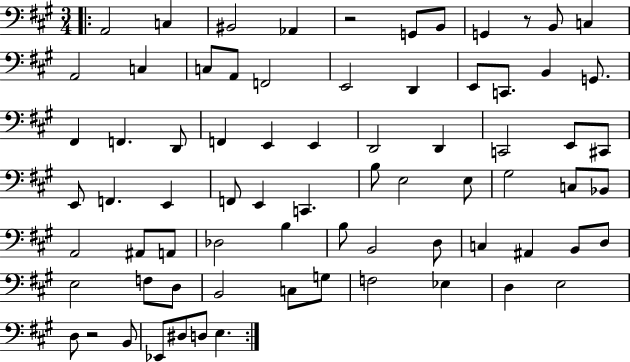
X:1
T:
M:3/4
L:1/8
K:A clef=bass
|: A,,4 =C,2 | ^B,,4 _A,,2 | z4 =G,, B,, | =G,,2 z B,, =C,2 |
A,,4 =C,2 | =C, A,, =F,,4 | E,,4 D,,2 | E,, =C,,3/2 B,,2 =G,,3/2 |
F,,2 =F,,3 D,, | =F,,2 E,,2 E,,2 | D,,4 D,,2 | =C,,4 E,, ^C,, |
E,, =F,,3 E,,2 | =F,, E,,2 =C,,3 | B, E,4 E, | G,4 =C, _B,, |
A,,4 ^A,, =A,, | _D,4 B,2 | B, B,,4 D, | =C,2 ^A,,2 B,, D, |
E,4 =F, D, | B,,4 =C, =G, | =F,4 _E,2 | D,2 E,4 |
D, z4 B,, | _E,, ^D, =D, =E,3 :|